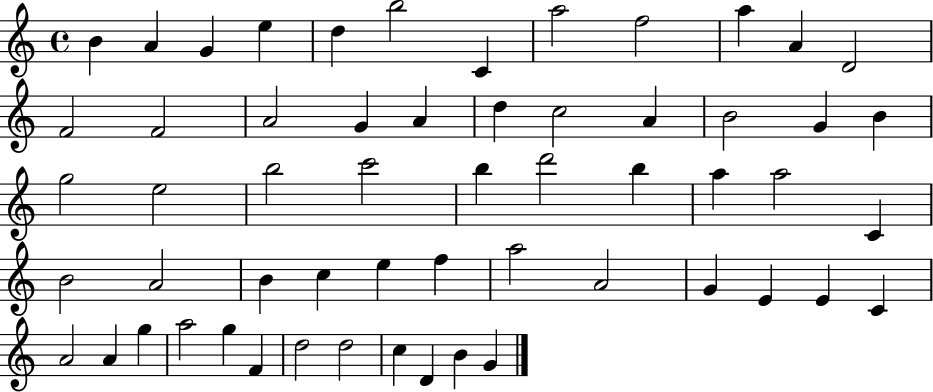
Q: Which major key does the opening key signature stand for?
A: C major